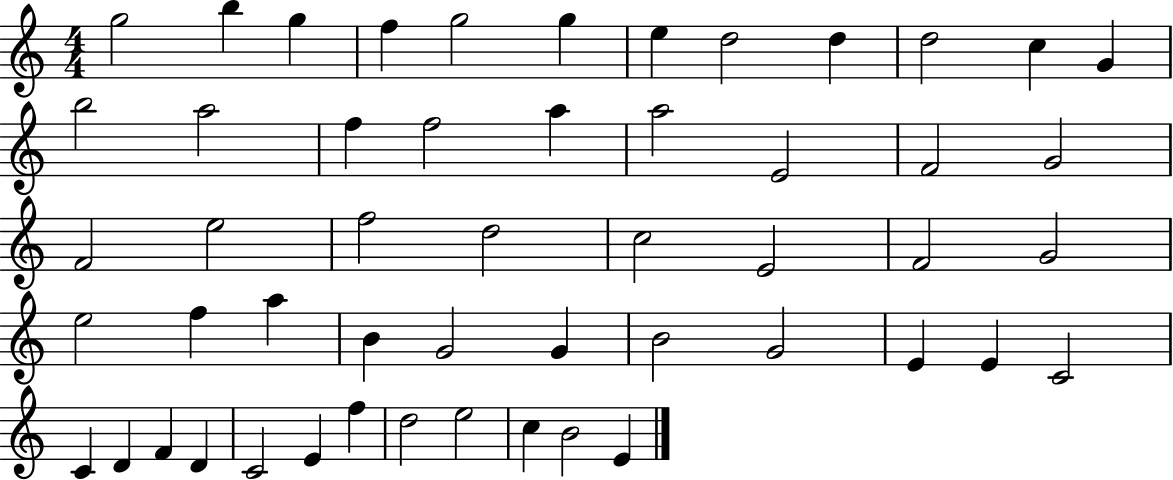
X:1
T:
M:4/4
L:1/8
K:C
g4 b2 g2 | f2 g4 g2 | e2 d4 d2 | d4 c2 G2 |
b4 a4 | f2 f4 a2 | a4 E4 | F4 G4 |
F4 e4 | f4 d4 | c4 E4 | F4 G4 |
e4 f2 a2 | B2 G4 G2 | B4 G4 | E2 E2 C4 |
C2 D2 F2 D2 | C4 E2 f2 | d4 e4 | c2 B4 E2 |]